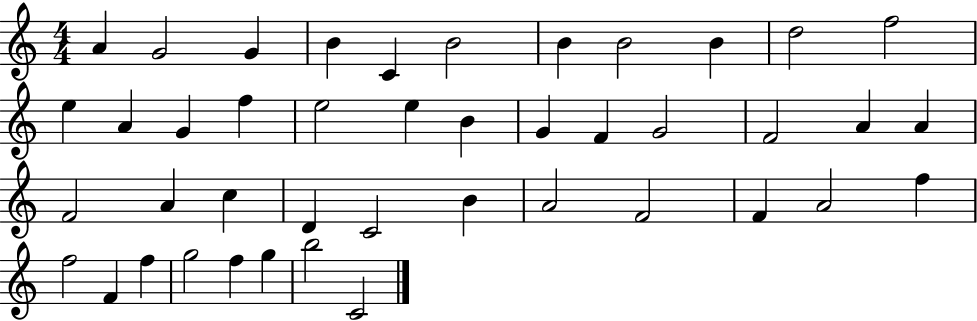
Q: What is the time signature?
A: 4/4